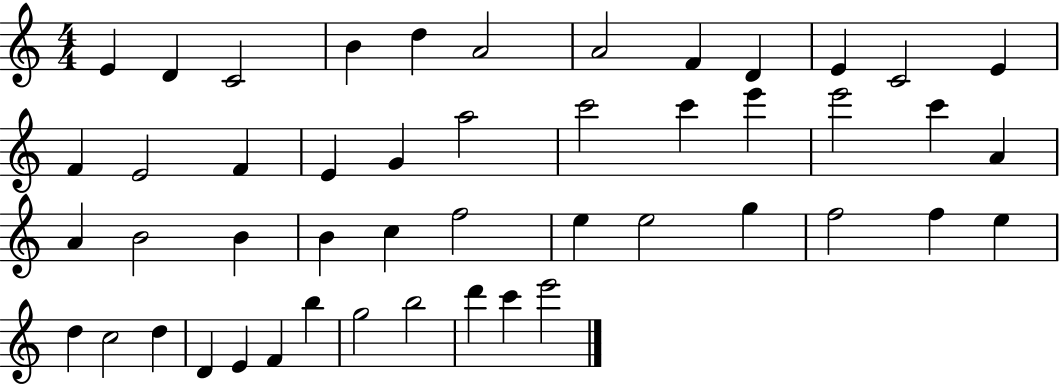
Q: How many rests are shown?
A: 0